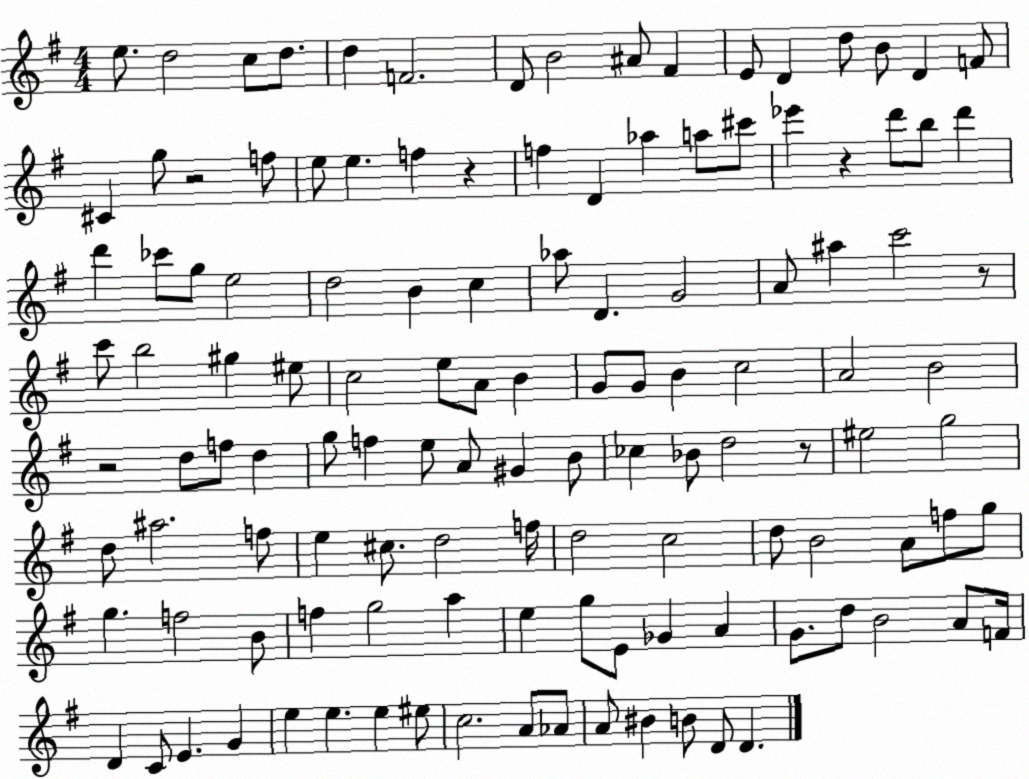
X:1
T:
M:4/4
L:1/8
K:G
e3/2 d4 c d3/2 | d2 =F6 | D B4 ^A F2 | E D2 d B D2 =F |
^C2 g z4 =f | e e3 =f2 z2 | =f2 D2 _a2 =a ^c' | _e'2 z2 d' b d'2 |
d'2 _c' g e4 | d4 B2 c2 | _a D3 G4 | A ^a2 c'4 z |
c' b4 ^g2 ^e | c4 e A B2 | G G B2 c4 | A4 B4 |
z4 d =f d2 | g =f2 e A ^G2 B | _c2 _B d4 z | ^e4 g4 |
d ^a6 =f | e2 ^c3/2 d4 =f/2 | d4 c4 | d B4 A =f g |
g3 =f4 B | =f2 g4 a2 | e2 g E _G2 A2 | G3/2 d B4 A =F/2 |
D2 C E3 G2 | e2 e3 e2 ^e | c6 A _A | A ^B2 =B D D3 |]